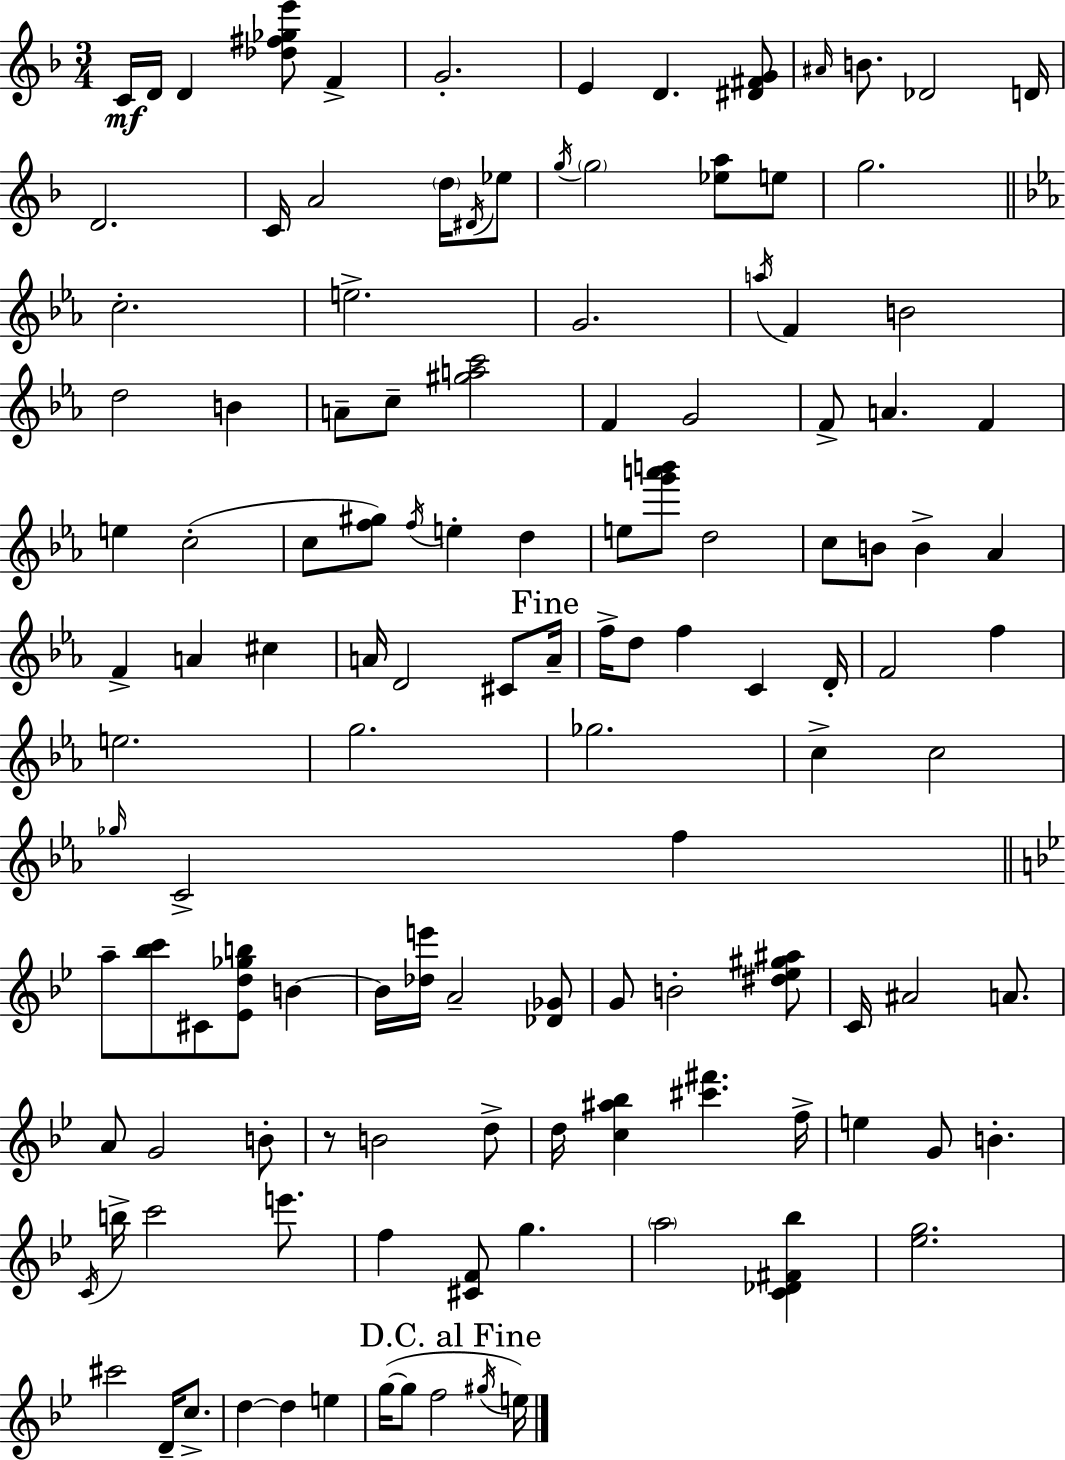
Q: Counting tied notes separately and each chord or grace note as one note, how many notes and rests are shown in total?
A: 125